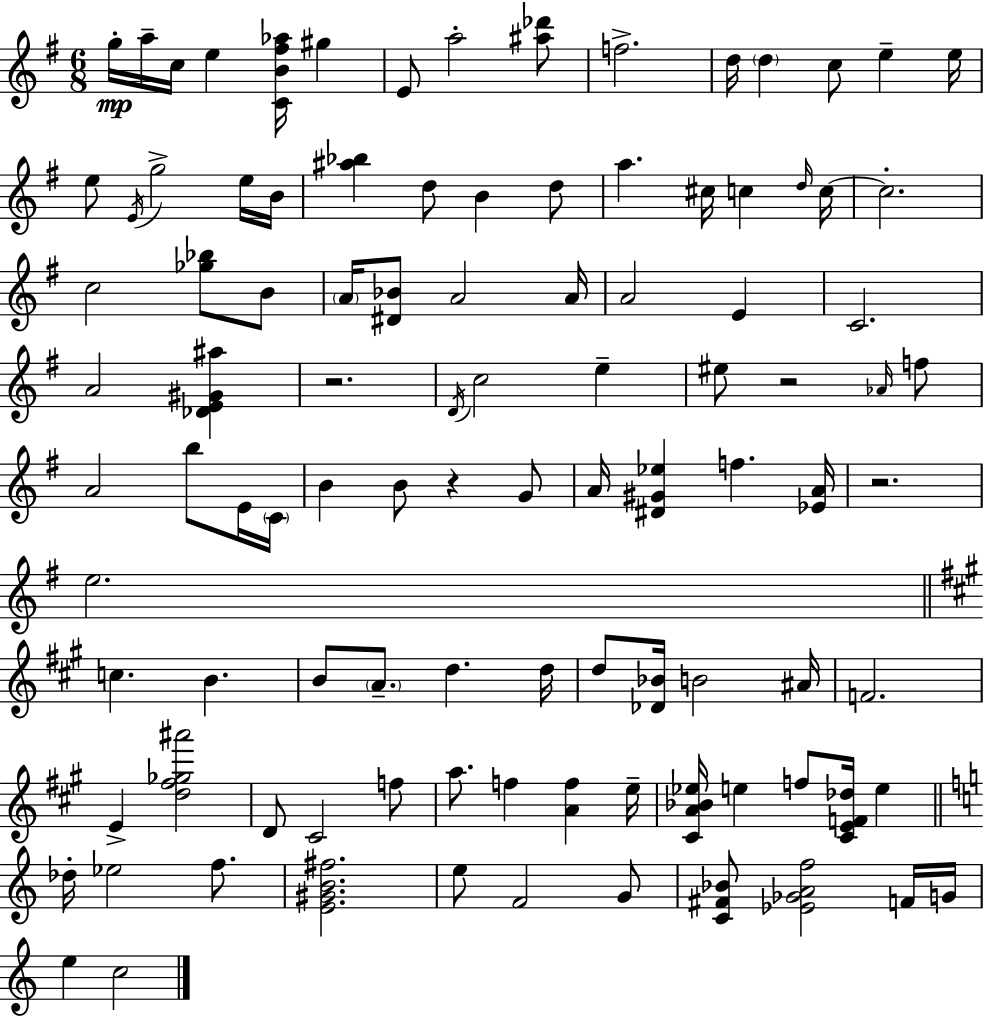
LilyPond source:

{
  \clef treble
  \numericTimeSignature
  \time 6/8
  \key g \major
  g''16-.\mp a''16-- c''16 e''4 <c' b' fis'' aes''>16 gis''4 | e'8 a''2-. <ais'' des'''>8 | f''2.-> | d''16 \parenthesize d''4 c''8 e''4-- e''16 | \break e''8 \acciaccatura { e'16 } g''2-> e''16 b'16 | <ais'' bes''>4 d''8 b'4 d''8 | a''4. cis''16 c''4 \grace { d''16 } c''16~ | c''2.-. | \break c''2 <ges'' bes''>8 b'8 | \parenthesize a'16 <dis' bes'>8 a'2 a'16 | a'2 e'4 | c'2. | \break a'2 <des' e' gis' ais''>4 | r2. | \acciaccatura { d'16 } c''2 e''4-- | eis''8 r2 \grace { aes'16 } f''8 | \break a'2 b''8 e'16 \parenthesize c'16 | b'4 b'8 r4 g'8 | a'16 <dis' gis' ees''>4 f''4. <ees' a'>16 | r2. | \break e''2. | \bar "||" \break \key a \major c''4. b'4. | b'8 \parenthesize a'8.-- d''4. d''16 | d''8 <des' bes'>16 b'2 ais'16 | f'2. | \break e'4-> <d'' fis'' ges'' ais'''>2 | d'8 cis'2 f''8 | a''8. f''4 <a' f''>4 e''16-- | <cis' a' bes' ees''>16 e''4 f''8 <cis' e' f' des''>16 e''4 | \break \bar "||" \break \key c \major des''16-. ees''2 f''8. | <e' gis' b' fis''>2. | e''8 f'2 g'8 | <c' fis' bes'>8 <ees' ges' a' f''>2 f'16 g'16 | \break e''4 c''2 | \bar "|."
}